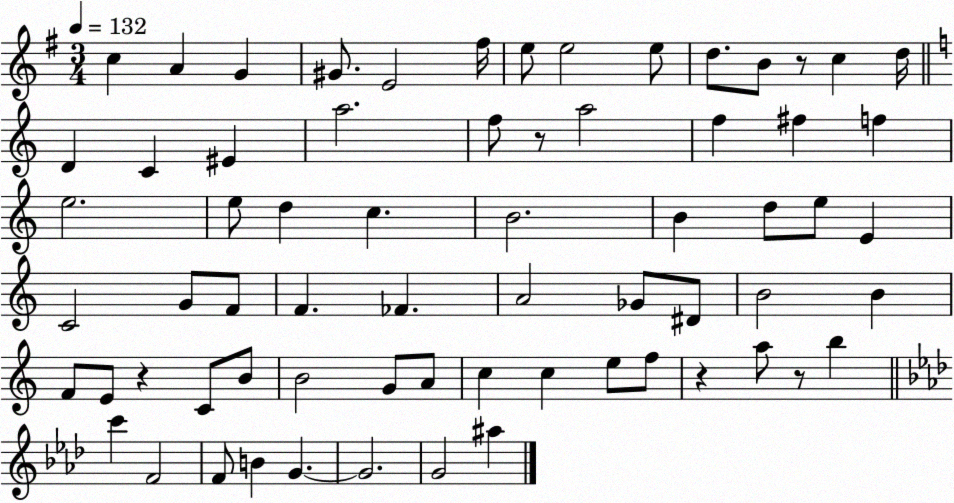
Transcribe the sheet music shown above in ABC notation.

X:1
T:
M:3/4
L:1/8
Q:1/4=132
K:G
c2 A2 G2 | ^G3/2 E4 f/2 | e e4 e | d3/2 B z c2 d/2 ||
K:C
D2 C2 ^E2 | a6 | f z a4 | f2 ^f2 =f2 |
e6 | e d2 c3 | B6 | B2 d e E2 |
C4 G F | F3 _F3 | A4 _G ^D | B4 B2 |
F E z2 C B | B4 G A | c2 c2 e f | z2 a z b2 ||
K:Ab
c'2 F4 | F =B2 G3- | G6 | G4 ^a2 |]